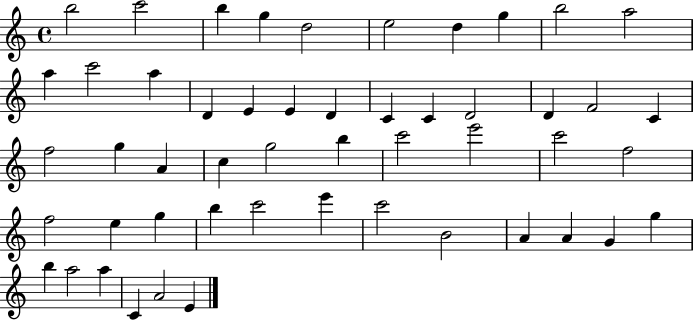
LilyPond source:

{
  \clef treble
  \time 4/4
  \defaultTimeSignature
  \key c \major
  b''2 c'''2 | b''4 g''4 d''2 | e''2 d''4 g''4 | b''2 a''2 | \break a''4 c'''2 a''4 | d'4 e'4 e'4 d'4 | c'4 c'4 d'2 | d'4 f'2 c'4 | \break f''2 g''4 a'4 | c''4 g''2 b''4 | c'''2 e'''2 | c'''2 f''2 | \break f''2 e''4 g''4 | b''4 c'''2 e'''4 | c'''2 b'2 | a'4 a'4 g'4 g''4 | \break b''4 a''2 a''4 | c'4 a'2 e'4 | \bar "|."
}